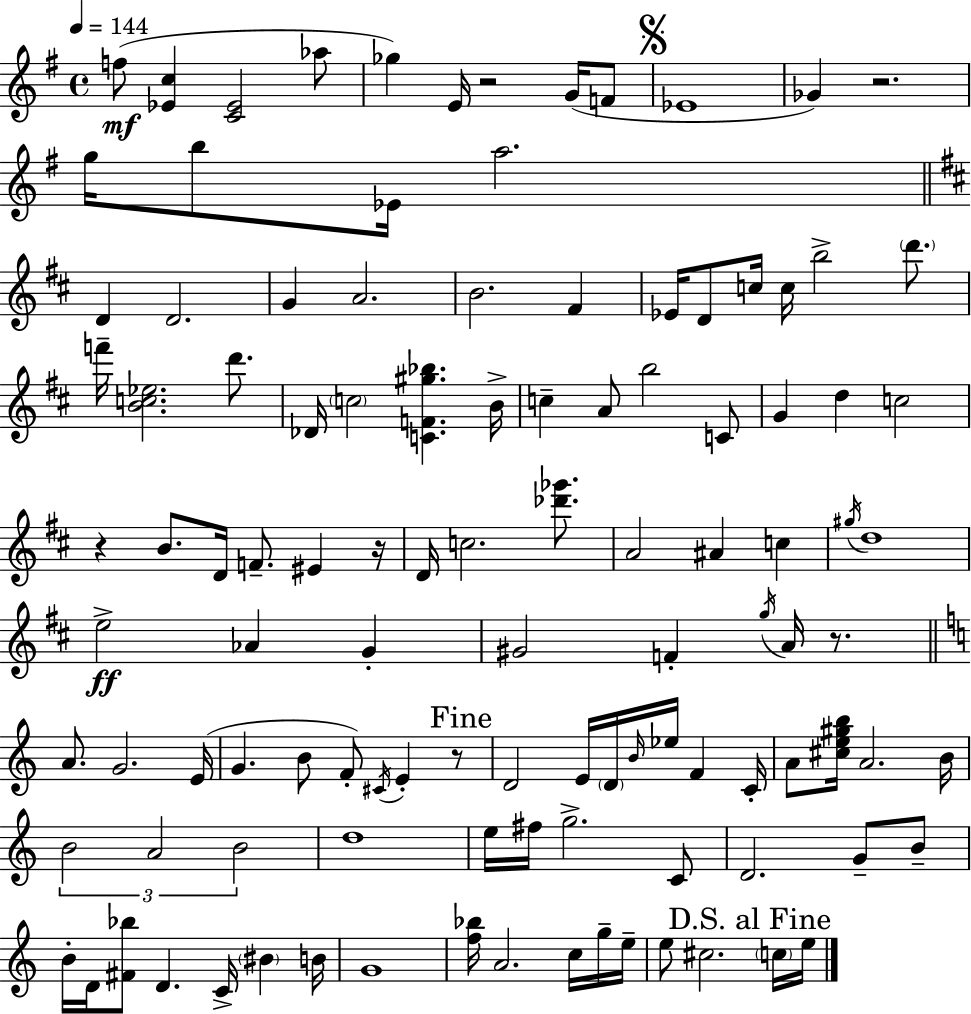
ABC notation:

X:1
T:
M:C
L:1/8
Q:1/4=144
K:G
(!mf!=f [_Ec]2 [C_E]4 _a | _g2) E/2 z4 (=G/2 =F !segno!| _E8 | _G2) z6 |
g/2 b _E/2 a6 ||
K:D
D2 D6 | G2 A6 | B6 F2 | _E/2 D =c/2 =c/2 !accent!b4 d'3/2 |
!tenuto!=f'/2 [B=c_e]6 d'3/2 | _D/2 =c4 [=C=F^g_b]3 !accent!=B/2 | !tenuto!=c2 A b4 =C | G2 d2 =c4 |
z2 B3/2 D/2 !tenuto!=F3/2 ^E2 z/2 | D/2 =c6 [_d'_g']3/2 | A4 ^A2 =c2 | {/^g/2} d8 |
!ff!!accent!e4 _A2 .G2 | ^G4 .=F2 {/=g/2} A/2 z3/2 ||
K:C
A3/2 G6 (E/2 | G3 B .F) {/^C/2} .E2 z "^Fine"| D4 E/2 D/2 {B/2} _e/2 F2 .C/2 | A [^ce^gb]/2 A6 B/2 |
(3B4 A4 B4 | d8 | e/2 ^f/2 !accent!g6 C | D6 !tenuto!G !tenuto!B |
.B/2 D/2 [^F_b] D3 !accent!C/2 ^B2 =B/2 | G8 | [f_b]/2 A6 c/2 !tenuto!g/2 !tenuto!e/2 | e ^c6 =c/2 e/2 "^D.S. al Fine"|]